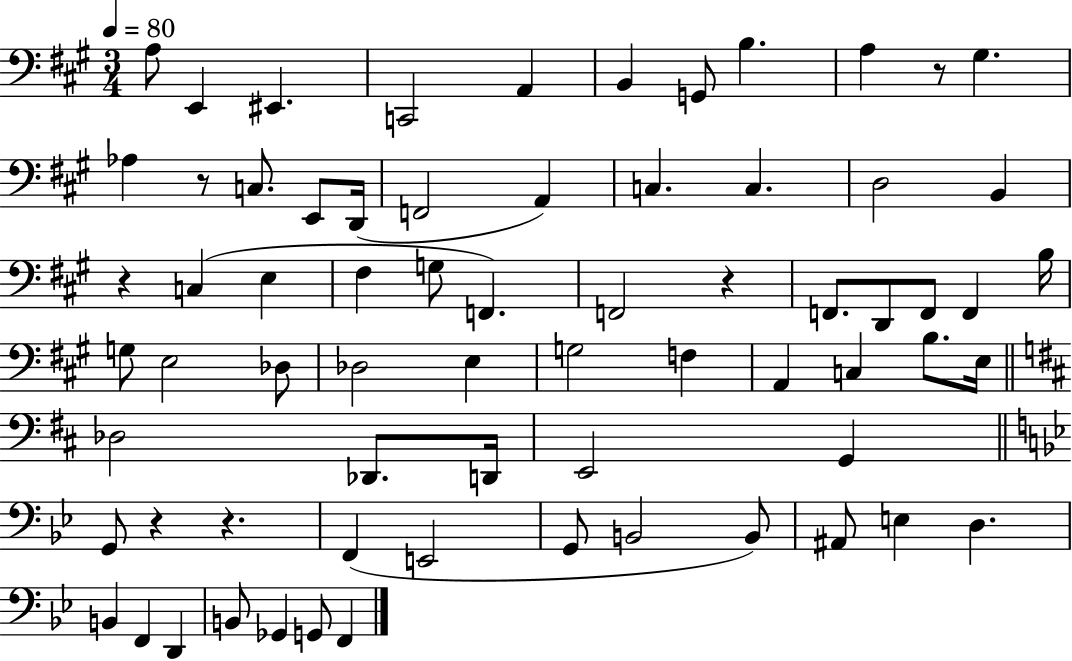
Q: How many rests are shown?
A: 6